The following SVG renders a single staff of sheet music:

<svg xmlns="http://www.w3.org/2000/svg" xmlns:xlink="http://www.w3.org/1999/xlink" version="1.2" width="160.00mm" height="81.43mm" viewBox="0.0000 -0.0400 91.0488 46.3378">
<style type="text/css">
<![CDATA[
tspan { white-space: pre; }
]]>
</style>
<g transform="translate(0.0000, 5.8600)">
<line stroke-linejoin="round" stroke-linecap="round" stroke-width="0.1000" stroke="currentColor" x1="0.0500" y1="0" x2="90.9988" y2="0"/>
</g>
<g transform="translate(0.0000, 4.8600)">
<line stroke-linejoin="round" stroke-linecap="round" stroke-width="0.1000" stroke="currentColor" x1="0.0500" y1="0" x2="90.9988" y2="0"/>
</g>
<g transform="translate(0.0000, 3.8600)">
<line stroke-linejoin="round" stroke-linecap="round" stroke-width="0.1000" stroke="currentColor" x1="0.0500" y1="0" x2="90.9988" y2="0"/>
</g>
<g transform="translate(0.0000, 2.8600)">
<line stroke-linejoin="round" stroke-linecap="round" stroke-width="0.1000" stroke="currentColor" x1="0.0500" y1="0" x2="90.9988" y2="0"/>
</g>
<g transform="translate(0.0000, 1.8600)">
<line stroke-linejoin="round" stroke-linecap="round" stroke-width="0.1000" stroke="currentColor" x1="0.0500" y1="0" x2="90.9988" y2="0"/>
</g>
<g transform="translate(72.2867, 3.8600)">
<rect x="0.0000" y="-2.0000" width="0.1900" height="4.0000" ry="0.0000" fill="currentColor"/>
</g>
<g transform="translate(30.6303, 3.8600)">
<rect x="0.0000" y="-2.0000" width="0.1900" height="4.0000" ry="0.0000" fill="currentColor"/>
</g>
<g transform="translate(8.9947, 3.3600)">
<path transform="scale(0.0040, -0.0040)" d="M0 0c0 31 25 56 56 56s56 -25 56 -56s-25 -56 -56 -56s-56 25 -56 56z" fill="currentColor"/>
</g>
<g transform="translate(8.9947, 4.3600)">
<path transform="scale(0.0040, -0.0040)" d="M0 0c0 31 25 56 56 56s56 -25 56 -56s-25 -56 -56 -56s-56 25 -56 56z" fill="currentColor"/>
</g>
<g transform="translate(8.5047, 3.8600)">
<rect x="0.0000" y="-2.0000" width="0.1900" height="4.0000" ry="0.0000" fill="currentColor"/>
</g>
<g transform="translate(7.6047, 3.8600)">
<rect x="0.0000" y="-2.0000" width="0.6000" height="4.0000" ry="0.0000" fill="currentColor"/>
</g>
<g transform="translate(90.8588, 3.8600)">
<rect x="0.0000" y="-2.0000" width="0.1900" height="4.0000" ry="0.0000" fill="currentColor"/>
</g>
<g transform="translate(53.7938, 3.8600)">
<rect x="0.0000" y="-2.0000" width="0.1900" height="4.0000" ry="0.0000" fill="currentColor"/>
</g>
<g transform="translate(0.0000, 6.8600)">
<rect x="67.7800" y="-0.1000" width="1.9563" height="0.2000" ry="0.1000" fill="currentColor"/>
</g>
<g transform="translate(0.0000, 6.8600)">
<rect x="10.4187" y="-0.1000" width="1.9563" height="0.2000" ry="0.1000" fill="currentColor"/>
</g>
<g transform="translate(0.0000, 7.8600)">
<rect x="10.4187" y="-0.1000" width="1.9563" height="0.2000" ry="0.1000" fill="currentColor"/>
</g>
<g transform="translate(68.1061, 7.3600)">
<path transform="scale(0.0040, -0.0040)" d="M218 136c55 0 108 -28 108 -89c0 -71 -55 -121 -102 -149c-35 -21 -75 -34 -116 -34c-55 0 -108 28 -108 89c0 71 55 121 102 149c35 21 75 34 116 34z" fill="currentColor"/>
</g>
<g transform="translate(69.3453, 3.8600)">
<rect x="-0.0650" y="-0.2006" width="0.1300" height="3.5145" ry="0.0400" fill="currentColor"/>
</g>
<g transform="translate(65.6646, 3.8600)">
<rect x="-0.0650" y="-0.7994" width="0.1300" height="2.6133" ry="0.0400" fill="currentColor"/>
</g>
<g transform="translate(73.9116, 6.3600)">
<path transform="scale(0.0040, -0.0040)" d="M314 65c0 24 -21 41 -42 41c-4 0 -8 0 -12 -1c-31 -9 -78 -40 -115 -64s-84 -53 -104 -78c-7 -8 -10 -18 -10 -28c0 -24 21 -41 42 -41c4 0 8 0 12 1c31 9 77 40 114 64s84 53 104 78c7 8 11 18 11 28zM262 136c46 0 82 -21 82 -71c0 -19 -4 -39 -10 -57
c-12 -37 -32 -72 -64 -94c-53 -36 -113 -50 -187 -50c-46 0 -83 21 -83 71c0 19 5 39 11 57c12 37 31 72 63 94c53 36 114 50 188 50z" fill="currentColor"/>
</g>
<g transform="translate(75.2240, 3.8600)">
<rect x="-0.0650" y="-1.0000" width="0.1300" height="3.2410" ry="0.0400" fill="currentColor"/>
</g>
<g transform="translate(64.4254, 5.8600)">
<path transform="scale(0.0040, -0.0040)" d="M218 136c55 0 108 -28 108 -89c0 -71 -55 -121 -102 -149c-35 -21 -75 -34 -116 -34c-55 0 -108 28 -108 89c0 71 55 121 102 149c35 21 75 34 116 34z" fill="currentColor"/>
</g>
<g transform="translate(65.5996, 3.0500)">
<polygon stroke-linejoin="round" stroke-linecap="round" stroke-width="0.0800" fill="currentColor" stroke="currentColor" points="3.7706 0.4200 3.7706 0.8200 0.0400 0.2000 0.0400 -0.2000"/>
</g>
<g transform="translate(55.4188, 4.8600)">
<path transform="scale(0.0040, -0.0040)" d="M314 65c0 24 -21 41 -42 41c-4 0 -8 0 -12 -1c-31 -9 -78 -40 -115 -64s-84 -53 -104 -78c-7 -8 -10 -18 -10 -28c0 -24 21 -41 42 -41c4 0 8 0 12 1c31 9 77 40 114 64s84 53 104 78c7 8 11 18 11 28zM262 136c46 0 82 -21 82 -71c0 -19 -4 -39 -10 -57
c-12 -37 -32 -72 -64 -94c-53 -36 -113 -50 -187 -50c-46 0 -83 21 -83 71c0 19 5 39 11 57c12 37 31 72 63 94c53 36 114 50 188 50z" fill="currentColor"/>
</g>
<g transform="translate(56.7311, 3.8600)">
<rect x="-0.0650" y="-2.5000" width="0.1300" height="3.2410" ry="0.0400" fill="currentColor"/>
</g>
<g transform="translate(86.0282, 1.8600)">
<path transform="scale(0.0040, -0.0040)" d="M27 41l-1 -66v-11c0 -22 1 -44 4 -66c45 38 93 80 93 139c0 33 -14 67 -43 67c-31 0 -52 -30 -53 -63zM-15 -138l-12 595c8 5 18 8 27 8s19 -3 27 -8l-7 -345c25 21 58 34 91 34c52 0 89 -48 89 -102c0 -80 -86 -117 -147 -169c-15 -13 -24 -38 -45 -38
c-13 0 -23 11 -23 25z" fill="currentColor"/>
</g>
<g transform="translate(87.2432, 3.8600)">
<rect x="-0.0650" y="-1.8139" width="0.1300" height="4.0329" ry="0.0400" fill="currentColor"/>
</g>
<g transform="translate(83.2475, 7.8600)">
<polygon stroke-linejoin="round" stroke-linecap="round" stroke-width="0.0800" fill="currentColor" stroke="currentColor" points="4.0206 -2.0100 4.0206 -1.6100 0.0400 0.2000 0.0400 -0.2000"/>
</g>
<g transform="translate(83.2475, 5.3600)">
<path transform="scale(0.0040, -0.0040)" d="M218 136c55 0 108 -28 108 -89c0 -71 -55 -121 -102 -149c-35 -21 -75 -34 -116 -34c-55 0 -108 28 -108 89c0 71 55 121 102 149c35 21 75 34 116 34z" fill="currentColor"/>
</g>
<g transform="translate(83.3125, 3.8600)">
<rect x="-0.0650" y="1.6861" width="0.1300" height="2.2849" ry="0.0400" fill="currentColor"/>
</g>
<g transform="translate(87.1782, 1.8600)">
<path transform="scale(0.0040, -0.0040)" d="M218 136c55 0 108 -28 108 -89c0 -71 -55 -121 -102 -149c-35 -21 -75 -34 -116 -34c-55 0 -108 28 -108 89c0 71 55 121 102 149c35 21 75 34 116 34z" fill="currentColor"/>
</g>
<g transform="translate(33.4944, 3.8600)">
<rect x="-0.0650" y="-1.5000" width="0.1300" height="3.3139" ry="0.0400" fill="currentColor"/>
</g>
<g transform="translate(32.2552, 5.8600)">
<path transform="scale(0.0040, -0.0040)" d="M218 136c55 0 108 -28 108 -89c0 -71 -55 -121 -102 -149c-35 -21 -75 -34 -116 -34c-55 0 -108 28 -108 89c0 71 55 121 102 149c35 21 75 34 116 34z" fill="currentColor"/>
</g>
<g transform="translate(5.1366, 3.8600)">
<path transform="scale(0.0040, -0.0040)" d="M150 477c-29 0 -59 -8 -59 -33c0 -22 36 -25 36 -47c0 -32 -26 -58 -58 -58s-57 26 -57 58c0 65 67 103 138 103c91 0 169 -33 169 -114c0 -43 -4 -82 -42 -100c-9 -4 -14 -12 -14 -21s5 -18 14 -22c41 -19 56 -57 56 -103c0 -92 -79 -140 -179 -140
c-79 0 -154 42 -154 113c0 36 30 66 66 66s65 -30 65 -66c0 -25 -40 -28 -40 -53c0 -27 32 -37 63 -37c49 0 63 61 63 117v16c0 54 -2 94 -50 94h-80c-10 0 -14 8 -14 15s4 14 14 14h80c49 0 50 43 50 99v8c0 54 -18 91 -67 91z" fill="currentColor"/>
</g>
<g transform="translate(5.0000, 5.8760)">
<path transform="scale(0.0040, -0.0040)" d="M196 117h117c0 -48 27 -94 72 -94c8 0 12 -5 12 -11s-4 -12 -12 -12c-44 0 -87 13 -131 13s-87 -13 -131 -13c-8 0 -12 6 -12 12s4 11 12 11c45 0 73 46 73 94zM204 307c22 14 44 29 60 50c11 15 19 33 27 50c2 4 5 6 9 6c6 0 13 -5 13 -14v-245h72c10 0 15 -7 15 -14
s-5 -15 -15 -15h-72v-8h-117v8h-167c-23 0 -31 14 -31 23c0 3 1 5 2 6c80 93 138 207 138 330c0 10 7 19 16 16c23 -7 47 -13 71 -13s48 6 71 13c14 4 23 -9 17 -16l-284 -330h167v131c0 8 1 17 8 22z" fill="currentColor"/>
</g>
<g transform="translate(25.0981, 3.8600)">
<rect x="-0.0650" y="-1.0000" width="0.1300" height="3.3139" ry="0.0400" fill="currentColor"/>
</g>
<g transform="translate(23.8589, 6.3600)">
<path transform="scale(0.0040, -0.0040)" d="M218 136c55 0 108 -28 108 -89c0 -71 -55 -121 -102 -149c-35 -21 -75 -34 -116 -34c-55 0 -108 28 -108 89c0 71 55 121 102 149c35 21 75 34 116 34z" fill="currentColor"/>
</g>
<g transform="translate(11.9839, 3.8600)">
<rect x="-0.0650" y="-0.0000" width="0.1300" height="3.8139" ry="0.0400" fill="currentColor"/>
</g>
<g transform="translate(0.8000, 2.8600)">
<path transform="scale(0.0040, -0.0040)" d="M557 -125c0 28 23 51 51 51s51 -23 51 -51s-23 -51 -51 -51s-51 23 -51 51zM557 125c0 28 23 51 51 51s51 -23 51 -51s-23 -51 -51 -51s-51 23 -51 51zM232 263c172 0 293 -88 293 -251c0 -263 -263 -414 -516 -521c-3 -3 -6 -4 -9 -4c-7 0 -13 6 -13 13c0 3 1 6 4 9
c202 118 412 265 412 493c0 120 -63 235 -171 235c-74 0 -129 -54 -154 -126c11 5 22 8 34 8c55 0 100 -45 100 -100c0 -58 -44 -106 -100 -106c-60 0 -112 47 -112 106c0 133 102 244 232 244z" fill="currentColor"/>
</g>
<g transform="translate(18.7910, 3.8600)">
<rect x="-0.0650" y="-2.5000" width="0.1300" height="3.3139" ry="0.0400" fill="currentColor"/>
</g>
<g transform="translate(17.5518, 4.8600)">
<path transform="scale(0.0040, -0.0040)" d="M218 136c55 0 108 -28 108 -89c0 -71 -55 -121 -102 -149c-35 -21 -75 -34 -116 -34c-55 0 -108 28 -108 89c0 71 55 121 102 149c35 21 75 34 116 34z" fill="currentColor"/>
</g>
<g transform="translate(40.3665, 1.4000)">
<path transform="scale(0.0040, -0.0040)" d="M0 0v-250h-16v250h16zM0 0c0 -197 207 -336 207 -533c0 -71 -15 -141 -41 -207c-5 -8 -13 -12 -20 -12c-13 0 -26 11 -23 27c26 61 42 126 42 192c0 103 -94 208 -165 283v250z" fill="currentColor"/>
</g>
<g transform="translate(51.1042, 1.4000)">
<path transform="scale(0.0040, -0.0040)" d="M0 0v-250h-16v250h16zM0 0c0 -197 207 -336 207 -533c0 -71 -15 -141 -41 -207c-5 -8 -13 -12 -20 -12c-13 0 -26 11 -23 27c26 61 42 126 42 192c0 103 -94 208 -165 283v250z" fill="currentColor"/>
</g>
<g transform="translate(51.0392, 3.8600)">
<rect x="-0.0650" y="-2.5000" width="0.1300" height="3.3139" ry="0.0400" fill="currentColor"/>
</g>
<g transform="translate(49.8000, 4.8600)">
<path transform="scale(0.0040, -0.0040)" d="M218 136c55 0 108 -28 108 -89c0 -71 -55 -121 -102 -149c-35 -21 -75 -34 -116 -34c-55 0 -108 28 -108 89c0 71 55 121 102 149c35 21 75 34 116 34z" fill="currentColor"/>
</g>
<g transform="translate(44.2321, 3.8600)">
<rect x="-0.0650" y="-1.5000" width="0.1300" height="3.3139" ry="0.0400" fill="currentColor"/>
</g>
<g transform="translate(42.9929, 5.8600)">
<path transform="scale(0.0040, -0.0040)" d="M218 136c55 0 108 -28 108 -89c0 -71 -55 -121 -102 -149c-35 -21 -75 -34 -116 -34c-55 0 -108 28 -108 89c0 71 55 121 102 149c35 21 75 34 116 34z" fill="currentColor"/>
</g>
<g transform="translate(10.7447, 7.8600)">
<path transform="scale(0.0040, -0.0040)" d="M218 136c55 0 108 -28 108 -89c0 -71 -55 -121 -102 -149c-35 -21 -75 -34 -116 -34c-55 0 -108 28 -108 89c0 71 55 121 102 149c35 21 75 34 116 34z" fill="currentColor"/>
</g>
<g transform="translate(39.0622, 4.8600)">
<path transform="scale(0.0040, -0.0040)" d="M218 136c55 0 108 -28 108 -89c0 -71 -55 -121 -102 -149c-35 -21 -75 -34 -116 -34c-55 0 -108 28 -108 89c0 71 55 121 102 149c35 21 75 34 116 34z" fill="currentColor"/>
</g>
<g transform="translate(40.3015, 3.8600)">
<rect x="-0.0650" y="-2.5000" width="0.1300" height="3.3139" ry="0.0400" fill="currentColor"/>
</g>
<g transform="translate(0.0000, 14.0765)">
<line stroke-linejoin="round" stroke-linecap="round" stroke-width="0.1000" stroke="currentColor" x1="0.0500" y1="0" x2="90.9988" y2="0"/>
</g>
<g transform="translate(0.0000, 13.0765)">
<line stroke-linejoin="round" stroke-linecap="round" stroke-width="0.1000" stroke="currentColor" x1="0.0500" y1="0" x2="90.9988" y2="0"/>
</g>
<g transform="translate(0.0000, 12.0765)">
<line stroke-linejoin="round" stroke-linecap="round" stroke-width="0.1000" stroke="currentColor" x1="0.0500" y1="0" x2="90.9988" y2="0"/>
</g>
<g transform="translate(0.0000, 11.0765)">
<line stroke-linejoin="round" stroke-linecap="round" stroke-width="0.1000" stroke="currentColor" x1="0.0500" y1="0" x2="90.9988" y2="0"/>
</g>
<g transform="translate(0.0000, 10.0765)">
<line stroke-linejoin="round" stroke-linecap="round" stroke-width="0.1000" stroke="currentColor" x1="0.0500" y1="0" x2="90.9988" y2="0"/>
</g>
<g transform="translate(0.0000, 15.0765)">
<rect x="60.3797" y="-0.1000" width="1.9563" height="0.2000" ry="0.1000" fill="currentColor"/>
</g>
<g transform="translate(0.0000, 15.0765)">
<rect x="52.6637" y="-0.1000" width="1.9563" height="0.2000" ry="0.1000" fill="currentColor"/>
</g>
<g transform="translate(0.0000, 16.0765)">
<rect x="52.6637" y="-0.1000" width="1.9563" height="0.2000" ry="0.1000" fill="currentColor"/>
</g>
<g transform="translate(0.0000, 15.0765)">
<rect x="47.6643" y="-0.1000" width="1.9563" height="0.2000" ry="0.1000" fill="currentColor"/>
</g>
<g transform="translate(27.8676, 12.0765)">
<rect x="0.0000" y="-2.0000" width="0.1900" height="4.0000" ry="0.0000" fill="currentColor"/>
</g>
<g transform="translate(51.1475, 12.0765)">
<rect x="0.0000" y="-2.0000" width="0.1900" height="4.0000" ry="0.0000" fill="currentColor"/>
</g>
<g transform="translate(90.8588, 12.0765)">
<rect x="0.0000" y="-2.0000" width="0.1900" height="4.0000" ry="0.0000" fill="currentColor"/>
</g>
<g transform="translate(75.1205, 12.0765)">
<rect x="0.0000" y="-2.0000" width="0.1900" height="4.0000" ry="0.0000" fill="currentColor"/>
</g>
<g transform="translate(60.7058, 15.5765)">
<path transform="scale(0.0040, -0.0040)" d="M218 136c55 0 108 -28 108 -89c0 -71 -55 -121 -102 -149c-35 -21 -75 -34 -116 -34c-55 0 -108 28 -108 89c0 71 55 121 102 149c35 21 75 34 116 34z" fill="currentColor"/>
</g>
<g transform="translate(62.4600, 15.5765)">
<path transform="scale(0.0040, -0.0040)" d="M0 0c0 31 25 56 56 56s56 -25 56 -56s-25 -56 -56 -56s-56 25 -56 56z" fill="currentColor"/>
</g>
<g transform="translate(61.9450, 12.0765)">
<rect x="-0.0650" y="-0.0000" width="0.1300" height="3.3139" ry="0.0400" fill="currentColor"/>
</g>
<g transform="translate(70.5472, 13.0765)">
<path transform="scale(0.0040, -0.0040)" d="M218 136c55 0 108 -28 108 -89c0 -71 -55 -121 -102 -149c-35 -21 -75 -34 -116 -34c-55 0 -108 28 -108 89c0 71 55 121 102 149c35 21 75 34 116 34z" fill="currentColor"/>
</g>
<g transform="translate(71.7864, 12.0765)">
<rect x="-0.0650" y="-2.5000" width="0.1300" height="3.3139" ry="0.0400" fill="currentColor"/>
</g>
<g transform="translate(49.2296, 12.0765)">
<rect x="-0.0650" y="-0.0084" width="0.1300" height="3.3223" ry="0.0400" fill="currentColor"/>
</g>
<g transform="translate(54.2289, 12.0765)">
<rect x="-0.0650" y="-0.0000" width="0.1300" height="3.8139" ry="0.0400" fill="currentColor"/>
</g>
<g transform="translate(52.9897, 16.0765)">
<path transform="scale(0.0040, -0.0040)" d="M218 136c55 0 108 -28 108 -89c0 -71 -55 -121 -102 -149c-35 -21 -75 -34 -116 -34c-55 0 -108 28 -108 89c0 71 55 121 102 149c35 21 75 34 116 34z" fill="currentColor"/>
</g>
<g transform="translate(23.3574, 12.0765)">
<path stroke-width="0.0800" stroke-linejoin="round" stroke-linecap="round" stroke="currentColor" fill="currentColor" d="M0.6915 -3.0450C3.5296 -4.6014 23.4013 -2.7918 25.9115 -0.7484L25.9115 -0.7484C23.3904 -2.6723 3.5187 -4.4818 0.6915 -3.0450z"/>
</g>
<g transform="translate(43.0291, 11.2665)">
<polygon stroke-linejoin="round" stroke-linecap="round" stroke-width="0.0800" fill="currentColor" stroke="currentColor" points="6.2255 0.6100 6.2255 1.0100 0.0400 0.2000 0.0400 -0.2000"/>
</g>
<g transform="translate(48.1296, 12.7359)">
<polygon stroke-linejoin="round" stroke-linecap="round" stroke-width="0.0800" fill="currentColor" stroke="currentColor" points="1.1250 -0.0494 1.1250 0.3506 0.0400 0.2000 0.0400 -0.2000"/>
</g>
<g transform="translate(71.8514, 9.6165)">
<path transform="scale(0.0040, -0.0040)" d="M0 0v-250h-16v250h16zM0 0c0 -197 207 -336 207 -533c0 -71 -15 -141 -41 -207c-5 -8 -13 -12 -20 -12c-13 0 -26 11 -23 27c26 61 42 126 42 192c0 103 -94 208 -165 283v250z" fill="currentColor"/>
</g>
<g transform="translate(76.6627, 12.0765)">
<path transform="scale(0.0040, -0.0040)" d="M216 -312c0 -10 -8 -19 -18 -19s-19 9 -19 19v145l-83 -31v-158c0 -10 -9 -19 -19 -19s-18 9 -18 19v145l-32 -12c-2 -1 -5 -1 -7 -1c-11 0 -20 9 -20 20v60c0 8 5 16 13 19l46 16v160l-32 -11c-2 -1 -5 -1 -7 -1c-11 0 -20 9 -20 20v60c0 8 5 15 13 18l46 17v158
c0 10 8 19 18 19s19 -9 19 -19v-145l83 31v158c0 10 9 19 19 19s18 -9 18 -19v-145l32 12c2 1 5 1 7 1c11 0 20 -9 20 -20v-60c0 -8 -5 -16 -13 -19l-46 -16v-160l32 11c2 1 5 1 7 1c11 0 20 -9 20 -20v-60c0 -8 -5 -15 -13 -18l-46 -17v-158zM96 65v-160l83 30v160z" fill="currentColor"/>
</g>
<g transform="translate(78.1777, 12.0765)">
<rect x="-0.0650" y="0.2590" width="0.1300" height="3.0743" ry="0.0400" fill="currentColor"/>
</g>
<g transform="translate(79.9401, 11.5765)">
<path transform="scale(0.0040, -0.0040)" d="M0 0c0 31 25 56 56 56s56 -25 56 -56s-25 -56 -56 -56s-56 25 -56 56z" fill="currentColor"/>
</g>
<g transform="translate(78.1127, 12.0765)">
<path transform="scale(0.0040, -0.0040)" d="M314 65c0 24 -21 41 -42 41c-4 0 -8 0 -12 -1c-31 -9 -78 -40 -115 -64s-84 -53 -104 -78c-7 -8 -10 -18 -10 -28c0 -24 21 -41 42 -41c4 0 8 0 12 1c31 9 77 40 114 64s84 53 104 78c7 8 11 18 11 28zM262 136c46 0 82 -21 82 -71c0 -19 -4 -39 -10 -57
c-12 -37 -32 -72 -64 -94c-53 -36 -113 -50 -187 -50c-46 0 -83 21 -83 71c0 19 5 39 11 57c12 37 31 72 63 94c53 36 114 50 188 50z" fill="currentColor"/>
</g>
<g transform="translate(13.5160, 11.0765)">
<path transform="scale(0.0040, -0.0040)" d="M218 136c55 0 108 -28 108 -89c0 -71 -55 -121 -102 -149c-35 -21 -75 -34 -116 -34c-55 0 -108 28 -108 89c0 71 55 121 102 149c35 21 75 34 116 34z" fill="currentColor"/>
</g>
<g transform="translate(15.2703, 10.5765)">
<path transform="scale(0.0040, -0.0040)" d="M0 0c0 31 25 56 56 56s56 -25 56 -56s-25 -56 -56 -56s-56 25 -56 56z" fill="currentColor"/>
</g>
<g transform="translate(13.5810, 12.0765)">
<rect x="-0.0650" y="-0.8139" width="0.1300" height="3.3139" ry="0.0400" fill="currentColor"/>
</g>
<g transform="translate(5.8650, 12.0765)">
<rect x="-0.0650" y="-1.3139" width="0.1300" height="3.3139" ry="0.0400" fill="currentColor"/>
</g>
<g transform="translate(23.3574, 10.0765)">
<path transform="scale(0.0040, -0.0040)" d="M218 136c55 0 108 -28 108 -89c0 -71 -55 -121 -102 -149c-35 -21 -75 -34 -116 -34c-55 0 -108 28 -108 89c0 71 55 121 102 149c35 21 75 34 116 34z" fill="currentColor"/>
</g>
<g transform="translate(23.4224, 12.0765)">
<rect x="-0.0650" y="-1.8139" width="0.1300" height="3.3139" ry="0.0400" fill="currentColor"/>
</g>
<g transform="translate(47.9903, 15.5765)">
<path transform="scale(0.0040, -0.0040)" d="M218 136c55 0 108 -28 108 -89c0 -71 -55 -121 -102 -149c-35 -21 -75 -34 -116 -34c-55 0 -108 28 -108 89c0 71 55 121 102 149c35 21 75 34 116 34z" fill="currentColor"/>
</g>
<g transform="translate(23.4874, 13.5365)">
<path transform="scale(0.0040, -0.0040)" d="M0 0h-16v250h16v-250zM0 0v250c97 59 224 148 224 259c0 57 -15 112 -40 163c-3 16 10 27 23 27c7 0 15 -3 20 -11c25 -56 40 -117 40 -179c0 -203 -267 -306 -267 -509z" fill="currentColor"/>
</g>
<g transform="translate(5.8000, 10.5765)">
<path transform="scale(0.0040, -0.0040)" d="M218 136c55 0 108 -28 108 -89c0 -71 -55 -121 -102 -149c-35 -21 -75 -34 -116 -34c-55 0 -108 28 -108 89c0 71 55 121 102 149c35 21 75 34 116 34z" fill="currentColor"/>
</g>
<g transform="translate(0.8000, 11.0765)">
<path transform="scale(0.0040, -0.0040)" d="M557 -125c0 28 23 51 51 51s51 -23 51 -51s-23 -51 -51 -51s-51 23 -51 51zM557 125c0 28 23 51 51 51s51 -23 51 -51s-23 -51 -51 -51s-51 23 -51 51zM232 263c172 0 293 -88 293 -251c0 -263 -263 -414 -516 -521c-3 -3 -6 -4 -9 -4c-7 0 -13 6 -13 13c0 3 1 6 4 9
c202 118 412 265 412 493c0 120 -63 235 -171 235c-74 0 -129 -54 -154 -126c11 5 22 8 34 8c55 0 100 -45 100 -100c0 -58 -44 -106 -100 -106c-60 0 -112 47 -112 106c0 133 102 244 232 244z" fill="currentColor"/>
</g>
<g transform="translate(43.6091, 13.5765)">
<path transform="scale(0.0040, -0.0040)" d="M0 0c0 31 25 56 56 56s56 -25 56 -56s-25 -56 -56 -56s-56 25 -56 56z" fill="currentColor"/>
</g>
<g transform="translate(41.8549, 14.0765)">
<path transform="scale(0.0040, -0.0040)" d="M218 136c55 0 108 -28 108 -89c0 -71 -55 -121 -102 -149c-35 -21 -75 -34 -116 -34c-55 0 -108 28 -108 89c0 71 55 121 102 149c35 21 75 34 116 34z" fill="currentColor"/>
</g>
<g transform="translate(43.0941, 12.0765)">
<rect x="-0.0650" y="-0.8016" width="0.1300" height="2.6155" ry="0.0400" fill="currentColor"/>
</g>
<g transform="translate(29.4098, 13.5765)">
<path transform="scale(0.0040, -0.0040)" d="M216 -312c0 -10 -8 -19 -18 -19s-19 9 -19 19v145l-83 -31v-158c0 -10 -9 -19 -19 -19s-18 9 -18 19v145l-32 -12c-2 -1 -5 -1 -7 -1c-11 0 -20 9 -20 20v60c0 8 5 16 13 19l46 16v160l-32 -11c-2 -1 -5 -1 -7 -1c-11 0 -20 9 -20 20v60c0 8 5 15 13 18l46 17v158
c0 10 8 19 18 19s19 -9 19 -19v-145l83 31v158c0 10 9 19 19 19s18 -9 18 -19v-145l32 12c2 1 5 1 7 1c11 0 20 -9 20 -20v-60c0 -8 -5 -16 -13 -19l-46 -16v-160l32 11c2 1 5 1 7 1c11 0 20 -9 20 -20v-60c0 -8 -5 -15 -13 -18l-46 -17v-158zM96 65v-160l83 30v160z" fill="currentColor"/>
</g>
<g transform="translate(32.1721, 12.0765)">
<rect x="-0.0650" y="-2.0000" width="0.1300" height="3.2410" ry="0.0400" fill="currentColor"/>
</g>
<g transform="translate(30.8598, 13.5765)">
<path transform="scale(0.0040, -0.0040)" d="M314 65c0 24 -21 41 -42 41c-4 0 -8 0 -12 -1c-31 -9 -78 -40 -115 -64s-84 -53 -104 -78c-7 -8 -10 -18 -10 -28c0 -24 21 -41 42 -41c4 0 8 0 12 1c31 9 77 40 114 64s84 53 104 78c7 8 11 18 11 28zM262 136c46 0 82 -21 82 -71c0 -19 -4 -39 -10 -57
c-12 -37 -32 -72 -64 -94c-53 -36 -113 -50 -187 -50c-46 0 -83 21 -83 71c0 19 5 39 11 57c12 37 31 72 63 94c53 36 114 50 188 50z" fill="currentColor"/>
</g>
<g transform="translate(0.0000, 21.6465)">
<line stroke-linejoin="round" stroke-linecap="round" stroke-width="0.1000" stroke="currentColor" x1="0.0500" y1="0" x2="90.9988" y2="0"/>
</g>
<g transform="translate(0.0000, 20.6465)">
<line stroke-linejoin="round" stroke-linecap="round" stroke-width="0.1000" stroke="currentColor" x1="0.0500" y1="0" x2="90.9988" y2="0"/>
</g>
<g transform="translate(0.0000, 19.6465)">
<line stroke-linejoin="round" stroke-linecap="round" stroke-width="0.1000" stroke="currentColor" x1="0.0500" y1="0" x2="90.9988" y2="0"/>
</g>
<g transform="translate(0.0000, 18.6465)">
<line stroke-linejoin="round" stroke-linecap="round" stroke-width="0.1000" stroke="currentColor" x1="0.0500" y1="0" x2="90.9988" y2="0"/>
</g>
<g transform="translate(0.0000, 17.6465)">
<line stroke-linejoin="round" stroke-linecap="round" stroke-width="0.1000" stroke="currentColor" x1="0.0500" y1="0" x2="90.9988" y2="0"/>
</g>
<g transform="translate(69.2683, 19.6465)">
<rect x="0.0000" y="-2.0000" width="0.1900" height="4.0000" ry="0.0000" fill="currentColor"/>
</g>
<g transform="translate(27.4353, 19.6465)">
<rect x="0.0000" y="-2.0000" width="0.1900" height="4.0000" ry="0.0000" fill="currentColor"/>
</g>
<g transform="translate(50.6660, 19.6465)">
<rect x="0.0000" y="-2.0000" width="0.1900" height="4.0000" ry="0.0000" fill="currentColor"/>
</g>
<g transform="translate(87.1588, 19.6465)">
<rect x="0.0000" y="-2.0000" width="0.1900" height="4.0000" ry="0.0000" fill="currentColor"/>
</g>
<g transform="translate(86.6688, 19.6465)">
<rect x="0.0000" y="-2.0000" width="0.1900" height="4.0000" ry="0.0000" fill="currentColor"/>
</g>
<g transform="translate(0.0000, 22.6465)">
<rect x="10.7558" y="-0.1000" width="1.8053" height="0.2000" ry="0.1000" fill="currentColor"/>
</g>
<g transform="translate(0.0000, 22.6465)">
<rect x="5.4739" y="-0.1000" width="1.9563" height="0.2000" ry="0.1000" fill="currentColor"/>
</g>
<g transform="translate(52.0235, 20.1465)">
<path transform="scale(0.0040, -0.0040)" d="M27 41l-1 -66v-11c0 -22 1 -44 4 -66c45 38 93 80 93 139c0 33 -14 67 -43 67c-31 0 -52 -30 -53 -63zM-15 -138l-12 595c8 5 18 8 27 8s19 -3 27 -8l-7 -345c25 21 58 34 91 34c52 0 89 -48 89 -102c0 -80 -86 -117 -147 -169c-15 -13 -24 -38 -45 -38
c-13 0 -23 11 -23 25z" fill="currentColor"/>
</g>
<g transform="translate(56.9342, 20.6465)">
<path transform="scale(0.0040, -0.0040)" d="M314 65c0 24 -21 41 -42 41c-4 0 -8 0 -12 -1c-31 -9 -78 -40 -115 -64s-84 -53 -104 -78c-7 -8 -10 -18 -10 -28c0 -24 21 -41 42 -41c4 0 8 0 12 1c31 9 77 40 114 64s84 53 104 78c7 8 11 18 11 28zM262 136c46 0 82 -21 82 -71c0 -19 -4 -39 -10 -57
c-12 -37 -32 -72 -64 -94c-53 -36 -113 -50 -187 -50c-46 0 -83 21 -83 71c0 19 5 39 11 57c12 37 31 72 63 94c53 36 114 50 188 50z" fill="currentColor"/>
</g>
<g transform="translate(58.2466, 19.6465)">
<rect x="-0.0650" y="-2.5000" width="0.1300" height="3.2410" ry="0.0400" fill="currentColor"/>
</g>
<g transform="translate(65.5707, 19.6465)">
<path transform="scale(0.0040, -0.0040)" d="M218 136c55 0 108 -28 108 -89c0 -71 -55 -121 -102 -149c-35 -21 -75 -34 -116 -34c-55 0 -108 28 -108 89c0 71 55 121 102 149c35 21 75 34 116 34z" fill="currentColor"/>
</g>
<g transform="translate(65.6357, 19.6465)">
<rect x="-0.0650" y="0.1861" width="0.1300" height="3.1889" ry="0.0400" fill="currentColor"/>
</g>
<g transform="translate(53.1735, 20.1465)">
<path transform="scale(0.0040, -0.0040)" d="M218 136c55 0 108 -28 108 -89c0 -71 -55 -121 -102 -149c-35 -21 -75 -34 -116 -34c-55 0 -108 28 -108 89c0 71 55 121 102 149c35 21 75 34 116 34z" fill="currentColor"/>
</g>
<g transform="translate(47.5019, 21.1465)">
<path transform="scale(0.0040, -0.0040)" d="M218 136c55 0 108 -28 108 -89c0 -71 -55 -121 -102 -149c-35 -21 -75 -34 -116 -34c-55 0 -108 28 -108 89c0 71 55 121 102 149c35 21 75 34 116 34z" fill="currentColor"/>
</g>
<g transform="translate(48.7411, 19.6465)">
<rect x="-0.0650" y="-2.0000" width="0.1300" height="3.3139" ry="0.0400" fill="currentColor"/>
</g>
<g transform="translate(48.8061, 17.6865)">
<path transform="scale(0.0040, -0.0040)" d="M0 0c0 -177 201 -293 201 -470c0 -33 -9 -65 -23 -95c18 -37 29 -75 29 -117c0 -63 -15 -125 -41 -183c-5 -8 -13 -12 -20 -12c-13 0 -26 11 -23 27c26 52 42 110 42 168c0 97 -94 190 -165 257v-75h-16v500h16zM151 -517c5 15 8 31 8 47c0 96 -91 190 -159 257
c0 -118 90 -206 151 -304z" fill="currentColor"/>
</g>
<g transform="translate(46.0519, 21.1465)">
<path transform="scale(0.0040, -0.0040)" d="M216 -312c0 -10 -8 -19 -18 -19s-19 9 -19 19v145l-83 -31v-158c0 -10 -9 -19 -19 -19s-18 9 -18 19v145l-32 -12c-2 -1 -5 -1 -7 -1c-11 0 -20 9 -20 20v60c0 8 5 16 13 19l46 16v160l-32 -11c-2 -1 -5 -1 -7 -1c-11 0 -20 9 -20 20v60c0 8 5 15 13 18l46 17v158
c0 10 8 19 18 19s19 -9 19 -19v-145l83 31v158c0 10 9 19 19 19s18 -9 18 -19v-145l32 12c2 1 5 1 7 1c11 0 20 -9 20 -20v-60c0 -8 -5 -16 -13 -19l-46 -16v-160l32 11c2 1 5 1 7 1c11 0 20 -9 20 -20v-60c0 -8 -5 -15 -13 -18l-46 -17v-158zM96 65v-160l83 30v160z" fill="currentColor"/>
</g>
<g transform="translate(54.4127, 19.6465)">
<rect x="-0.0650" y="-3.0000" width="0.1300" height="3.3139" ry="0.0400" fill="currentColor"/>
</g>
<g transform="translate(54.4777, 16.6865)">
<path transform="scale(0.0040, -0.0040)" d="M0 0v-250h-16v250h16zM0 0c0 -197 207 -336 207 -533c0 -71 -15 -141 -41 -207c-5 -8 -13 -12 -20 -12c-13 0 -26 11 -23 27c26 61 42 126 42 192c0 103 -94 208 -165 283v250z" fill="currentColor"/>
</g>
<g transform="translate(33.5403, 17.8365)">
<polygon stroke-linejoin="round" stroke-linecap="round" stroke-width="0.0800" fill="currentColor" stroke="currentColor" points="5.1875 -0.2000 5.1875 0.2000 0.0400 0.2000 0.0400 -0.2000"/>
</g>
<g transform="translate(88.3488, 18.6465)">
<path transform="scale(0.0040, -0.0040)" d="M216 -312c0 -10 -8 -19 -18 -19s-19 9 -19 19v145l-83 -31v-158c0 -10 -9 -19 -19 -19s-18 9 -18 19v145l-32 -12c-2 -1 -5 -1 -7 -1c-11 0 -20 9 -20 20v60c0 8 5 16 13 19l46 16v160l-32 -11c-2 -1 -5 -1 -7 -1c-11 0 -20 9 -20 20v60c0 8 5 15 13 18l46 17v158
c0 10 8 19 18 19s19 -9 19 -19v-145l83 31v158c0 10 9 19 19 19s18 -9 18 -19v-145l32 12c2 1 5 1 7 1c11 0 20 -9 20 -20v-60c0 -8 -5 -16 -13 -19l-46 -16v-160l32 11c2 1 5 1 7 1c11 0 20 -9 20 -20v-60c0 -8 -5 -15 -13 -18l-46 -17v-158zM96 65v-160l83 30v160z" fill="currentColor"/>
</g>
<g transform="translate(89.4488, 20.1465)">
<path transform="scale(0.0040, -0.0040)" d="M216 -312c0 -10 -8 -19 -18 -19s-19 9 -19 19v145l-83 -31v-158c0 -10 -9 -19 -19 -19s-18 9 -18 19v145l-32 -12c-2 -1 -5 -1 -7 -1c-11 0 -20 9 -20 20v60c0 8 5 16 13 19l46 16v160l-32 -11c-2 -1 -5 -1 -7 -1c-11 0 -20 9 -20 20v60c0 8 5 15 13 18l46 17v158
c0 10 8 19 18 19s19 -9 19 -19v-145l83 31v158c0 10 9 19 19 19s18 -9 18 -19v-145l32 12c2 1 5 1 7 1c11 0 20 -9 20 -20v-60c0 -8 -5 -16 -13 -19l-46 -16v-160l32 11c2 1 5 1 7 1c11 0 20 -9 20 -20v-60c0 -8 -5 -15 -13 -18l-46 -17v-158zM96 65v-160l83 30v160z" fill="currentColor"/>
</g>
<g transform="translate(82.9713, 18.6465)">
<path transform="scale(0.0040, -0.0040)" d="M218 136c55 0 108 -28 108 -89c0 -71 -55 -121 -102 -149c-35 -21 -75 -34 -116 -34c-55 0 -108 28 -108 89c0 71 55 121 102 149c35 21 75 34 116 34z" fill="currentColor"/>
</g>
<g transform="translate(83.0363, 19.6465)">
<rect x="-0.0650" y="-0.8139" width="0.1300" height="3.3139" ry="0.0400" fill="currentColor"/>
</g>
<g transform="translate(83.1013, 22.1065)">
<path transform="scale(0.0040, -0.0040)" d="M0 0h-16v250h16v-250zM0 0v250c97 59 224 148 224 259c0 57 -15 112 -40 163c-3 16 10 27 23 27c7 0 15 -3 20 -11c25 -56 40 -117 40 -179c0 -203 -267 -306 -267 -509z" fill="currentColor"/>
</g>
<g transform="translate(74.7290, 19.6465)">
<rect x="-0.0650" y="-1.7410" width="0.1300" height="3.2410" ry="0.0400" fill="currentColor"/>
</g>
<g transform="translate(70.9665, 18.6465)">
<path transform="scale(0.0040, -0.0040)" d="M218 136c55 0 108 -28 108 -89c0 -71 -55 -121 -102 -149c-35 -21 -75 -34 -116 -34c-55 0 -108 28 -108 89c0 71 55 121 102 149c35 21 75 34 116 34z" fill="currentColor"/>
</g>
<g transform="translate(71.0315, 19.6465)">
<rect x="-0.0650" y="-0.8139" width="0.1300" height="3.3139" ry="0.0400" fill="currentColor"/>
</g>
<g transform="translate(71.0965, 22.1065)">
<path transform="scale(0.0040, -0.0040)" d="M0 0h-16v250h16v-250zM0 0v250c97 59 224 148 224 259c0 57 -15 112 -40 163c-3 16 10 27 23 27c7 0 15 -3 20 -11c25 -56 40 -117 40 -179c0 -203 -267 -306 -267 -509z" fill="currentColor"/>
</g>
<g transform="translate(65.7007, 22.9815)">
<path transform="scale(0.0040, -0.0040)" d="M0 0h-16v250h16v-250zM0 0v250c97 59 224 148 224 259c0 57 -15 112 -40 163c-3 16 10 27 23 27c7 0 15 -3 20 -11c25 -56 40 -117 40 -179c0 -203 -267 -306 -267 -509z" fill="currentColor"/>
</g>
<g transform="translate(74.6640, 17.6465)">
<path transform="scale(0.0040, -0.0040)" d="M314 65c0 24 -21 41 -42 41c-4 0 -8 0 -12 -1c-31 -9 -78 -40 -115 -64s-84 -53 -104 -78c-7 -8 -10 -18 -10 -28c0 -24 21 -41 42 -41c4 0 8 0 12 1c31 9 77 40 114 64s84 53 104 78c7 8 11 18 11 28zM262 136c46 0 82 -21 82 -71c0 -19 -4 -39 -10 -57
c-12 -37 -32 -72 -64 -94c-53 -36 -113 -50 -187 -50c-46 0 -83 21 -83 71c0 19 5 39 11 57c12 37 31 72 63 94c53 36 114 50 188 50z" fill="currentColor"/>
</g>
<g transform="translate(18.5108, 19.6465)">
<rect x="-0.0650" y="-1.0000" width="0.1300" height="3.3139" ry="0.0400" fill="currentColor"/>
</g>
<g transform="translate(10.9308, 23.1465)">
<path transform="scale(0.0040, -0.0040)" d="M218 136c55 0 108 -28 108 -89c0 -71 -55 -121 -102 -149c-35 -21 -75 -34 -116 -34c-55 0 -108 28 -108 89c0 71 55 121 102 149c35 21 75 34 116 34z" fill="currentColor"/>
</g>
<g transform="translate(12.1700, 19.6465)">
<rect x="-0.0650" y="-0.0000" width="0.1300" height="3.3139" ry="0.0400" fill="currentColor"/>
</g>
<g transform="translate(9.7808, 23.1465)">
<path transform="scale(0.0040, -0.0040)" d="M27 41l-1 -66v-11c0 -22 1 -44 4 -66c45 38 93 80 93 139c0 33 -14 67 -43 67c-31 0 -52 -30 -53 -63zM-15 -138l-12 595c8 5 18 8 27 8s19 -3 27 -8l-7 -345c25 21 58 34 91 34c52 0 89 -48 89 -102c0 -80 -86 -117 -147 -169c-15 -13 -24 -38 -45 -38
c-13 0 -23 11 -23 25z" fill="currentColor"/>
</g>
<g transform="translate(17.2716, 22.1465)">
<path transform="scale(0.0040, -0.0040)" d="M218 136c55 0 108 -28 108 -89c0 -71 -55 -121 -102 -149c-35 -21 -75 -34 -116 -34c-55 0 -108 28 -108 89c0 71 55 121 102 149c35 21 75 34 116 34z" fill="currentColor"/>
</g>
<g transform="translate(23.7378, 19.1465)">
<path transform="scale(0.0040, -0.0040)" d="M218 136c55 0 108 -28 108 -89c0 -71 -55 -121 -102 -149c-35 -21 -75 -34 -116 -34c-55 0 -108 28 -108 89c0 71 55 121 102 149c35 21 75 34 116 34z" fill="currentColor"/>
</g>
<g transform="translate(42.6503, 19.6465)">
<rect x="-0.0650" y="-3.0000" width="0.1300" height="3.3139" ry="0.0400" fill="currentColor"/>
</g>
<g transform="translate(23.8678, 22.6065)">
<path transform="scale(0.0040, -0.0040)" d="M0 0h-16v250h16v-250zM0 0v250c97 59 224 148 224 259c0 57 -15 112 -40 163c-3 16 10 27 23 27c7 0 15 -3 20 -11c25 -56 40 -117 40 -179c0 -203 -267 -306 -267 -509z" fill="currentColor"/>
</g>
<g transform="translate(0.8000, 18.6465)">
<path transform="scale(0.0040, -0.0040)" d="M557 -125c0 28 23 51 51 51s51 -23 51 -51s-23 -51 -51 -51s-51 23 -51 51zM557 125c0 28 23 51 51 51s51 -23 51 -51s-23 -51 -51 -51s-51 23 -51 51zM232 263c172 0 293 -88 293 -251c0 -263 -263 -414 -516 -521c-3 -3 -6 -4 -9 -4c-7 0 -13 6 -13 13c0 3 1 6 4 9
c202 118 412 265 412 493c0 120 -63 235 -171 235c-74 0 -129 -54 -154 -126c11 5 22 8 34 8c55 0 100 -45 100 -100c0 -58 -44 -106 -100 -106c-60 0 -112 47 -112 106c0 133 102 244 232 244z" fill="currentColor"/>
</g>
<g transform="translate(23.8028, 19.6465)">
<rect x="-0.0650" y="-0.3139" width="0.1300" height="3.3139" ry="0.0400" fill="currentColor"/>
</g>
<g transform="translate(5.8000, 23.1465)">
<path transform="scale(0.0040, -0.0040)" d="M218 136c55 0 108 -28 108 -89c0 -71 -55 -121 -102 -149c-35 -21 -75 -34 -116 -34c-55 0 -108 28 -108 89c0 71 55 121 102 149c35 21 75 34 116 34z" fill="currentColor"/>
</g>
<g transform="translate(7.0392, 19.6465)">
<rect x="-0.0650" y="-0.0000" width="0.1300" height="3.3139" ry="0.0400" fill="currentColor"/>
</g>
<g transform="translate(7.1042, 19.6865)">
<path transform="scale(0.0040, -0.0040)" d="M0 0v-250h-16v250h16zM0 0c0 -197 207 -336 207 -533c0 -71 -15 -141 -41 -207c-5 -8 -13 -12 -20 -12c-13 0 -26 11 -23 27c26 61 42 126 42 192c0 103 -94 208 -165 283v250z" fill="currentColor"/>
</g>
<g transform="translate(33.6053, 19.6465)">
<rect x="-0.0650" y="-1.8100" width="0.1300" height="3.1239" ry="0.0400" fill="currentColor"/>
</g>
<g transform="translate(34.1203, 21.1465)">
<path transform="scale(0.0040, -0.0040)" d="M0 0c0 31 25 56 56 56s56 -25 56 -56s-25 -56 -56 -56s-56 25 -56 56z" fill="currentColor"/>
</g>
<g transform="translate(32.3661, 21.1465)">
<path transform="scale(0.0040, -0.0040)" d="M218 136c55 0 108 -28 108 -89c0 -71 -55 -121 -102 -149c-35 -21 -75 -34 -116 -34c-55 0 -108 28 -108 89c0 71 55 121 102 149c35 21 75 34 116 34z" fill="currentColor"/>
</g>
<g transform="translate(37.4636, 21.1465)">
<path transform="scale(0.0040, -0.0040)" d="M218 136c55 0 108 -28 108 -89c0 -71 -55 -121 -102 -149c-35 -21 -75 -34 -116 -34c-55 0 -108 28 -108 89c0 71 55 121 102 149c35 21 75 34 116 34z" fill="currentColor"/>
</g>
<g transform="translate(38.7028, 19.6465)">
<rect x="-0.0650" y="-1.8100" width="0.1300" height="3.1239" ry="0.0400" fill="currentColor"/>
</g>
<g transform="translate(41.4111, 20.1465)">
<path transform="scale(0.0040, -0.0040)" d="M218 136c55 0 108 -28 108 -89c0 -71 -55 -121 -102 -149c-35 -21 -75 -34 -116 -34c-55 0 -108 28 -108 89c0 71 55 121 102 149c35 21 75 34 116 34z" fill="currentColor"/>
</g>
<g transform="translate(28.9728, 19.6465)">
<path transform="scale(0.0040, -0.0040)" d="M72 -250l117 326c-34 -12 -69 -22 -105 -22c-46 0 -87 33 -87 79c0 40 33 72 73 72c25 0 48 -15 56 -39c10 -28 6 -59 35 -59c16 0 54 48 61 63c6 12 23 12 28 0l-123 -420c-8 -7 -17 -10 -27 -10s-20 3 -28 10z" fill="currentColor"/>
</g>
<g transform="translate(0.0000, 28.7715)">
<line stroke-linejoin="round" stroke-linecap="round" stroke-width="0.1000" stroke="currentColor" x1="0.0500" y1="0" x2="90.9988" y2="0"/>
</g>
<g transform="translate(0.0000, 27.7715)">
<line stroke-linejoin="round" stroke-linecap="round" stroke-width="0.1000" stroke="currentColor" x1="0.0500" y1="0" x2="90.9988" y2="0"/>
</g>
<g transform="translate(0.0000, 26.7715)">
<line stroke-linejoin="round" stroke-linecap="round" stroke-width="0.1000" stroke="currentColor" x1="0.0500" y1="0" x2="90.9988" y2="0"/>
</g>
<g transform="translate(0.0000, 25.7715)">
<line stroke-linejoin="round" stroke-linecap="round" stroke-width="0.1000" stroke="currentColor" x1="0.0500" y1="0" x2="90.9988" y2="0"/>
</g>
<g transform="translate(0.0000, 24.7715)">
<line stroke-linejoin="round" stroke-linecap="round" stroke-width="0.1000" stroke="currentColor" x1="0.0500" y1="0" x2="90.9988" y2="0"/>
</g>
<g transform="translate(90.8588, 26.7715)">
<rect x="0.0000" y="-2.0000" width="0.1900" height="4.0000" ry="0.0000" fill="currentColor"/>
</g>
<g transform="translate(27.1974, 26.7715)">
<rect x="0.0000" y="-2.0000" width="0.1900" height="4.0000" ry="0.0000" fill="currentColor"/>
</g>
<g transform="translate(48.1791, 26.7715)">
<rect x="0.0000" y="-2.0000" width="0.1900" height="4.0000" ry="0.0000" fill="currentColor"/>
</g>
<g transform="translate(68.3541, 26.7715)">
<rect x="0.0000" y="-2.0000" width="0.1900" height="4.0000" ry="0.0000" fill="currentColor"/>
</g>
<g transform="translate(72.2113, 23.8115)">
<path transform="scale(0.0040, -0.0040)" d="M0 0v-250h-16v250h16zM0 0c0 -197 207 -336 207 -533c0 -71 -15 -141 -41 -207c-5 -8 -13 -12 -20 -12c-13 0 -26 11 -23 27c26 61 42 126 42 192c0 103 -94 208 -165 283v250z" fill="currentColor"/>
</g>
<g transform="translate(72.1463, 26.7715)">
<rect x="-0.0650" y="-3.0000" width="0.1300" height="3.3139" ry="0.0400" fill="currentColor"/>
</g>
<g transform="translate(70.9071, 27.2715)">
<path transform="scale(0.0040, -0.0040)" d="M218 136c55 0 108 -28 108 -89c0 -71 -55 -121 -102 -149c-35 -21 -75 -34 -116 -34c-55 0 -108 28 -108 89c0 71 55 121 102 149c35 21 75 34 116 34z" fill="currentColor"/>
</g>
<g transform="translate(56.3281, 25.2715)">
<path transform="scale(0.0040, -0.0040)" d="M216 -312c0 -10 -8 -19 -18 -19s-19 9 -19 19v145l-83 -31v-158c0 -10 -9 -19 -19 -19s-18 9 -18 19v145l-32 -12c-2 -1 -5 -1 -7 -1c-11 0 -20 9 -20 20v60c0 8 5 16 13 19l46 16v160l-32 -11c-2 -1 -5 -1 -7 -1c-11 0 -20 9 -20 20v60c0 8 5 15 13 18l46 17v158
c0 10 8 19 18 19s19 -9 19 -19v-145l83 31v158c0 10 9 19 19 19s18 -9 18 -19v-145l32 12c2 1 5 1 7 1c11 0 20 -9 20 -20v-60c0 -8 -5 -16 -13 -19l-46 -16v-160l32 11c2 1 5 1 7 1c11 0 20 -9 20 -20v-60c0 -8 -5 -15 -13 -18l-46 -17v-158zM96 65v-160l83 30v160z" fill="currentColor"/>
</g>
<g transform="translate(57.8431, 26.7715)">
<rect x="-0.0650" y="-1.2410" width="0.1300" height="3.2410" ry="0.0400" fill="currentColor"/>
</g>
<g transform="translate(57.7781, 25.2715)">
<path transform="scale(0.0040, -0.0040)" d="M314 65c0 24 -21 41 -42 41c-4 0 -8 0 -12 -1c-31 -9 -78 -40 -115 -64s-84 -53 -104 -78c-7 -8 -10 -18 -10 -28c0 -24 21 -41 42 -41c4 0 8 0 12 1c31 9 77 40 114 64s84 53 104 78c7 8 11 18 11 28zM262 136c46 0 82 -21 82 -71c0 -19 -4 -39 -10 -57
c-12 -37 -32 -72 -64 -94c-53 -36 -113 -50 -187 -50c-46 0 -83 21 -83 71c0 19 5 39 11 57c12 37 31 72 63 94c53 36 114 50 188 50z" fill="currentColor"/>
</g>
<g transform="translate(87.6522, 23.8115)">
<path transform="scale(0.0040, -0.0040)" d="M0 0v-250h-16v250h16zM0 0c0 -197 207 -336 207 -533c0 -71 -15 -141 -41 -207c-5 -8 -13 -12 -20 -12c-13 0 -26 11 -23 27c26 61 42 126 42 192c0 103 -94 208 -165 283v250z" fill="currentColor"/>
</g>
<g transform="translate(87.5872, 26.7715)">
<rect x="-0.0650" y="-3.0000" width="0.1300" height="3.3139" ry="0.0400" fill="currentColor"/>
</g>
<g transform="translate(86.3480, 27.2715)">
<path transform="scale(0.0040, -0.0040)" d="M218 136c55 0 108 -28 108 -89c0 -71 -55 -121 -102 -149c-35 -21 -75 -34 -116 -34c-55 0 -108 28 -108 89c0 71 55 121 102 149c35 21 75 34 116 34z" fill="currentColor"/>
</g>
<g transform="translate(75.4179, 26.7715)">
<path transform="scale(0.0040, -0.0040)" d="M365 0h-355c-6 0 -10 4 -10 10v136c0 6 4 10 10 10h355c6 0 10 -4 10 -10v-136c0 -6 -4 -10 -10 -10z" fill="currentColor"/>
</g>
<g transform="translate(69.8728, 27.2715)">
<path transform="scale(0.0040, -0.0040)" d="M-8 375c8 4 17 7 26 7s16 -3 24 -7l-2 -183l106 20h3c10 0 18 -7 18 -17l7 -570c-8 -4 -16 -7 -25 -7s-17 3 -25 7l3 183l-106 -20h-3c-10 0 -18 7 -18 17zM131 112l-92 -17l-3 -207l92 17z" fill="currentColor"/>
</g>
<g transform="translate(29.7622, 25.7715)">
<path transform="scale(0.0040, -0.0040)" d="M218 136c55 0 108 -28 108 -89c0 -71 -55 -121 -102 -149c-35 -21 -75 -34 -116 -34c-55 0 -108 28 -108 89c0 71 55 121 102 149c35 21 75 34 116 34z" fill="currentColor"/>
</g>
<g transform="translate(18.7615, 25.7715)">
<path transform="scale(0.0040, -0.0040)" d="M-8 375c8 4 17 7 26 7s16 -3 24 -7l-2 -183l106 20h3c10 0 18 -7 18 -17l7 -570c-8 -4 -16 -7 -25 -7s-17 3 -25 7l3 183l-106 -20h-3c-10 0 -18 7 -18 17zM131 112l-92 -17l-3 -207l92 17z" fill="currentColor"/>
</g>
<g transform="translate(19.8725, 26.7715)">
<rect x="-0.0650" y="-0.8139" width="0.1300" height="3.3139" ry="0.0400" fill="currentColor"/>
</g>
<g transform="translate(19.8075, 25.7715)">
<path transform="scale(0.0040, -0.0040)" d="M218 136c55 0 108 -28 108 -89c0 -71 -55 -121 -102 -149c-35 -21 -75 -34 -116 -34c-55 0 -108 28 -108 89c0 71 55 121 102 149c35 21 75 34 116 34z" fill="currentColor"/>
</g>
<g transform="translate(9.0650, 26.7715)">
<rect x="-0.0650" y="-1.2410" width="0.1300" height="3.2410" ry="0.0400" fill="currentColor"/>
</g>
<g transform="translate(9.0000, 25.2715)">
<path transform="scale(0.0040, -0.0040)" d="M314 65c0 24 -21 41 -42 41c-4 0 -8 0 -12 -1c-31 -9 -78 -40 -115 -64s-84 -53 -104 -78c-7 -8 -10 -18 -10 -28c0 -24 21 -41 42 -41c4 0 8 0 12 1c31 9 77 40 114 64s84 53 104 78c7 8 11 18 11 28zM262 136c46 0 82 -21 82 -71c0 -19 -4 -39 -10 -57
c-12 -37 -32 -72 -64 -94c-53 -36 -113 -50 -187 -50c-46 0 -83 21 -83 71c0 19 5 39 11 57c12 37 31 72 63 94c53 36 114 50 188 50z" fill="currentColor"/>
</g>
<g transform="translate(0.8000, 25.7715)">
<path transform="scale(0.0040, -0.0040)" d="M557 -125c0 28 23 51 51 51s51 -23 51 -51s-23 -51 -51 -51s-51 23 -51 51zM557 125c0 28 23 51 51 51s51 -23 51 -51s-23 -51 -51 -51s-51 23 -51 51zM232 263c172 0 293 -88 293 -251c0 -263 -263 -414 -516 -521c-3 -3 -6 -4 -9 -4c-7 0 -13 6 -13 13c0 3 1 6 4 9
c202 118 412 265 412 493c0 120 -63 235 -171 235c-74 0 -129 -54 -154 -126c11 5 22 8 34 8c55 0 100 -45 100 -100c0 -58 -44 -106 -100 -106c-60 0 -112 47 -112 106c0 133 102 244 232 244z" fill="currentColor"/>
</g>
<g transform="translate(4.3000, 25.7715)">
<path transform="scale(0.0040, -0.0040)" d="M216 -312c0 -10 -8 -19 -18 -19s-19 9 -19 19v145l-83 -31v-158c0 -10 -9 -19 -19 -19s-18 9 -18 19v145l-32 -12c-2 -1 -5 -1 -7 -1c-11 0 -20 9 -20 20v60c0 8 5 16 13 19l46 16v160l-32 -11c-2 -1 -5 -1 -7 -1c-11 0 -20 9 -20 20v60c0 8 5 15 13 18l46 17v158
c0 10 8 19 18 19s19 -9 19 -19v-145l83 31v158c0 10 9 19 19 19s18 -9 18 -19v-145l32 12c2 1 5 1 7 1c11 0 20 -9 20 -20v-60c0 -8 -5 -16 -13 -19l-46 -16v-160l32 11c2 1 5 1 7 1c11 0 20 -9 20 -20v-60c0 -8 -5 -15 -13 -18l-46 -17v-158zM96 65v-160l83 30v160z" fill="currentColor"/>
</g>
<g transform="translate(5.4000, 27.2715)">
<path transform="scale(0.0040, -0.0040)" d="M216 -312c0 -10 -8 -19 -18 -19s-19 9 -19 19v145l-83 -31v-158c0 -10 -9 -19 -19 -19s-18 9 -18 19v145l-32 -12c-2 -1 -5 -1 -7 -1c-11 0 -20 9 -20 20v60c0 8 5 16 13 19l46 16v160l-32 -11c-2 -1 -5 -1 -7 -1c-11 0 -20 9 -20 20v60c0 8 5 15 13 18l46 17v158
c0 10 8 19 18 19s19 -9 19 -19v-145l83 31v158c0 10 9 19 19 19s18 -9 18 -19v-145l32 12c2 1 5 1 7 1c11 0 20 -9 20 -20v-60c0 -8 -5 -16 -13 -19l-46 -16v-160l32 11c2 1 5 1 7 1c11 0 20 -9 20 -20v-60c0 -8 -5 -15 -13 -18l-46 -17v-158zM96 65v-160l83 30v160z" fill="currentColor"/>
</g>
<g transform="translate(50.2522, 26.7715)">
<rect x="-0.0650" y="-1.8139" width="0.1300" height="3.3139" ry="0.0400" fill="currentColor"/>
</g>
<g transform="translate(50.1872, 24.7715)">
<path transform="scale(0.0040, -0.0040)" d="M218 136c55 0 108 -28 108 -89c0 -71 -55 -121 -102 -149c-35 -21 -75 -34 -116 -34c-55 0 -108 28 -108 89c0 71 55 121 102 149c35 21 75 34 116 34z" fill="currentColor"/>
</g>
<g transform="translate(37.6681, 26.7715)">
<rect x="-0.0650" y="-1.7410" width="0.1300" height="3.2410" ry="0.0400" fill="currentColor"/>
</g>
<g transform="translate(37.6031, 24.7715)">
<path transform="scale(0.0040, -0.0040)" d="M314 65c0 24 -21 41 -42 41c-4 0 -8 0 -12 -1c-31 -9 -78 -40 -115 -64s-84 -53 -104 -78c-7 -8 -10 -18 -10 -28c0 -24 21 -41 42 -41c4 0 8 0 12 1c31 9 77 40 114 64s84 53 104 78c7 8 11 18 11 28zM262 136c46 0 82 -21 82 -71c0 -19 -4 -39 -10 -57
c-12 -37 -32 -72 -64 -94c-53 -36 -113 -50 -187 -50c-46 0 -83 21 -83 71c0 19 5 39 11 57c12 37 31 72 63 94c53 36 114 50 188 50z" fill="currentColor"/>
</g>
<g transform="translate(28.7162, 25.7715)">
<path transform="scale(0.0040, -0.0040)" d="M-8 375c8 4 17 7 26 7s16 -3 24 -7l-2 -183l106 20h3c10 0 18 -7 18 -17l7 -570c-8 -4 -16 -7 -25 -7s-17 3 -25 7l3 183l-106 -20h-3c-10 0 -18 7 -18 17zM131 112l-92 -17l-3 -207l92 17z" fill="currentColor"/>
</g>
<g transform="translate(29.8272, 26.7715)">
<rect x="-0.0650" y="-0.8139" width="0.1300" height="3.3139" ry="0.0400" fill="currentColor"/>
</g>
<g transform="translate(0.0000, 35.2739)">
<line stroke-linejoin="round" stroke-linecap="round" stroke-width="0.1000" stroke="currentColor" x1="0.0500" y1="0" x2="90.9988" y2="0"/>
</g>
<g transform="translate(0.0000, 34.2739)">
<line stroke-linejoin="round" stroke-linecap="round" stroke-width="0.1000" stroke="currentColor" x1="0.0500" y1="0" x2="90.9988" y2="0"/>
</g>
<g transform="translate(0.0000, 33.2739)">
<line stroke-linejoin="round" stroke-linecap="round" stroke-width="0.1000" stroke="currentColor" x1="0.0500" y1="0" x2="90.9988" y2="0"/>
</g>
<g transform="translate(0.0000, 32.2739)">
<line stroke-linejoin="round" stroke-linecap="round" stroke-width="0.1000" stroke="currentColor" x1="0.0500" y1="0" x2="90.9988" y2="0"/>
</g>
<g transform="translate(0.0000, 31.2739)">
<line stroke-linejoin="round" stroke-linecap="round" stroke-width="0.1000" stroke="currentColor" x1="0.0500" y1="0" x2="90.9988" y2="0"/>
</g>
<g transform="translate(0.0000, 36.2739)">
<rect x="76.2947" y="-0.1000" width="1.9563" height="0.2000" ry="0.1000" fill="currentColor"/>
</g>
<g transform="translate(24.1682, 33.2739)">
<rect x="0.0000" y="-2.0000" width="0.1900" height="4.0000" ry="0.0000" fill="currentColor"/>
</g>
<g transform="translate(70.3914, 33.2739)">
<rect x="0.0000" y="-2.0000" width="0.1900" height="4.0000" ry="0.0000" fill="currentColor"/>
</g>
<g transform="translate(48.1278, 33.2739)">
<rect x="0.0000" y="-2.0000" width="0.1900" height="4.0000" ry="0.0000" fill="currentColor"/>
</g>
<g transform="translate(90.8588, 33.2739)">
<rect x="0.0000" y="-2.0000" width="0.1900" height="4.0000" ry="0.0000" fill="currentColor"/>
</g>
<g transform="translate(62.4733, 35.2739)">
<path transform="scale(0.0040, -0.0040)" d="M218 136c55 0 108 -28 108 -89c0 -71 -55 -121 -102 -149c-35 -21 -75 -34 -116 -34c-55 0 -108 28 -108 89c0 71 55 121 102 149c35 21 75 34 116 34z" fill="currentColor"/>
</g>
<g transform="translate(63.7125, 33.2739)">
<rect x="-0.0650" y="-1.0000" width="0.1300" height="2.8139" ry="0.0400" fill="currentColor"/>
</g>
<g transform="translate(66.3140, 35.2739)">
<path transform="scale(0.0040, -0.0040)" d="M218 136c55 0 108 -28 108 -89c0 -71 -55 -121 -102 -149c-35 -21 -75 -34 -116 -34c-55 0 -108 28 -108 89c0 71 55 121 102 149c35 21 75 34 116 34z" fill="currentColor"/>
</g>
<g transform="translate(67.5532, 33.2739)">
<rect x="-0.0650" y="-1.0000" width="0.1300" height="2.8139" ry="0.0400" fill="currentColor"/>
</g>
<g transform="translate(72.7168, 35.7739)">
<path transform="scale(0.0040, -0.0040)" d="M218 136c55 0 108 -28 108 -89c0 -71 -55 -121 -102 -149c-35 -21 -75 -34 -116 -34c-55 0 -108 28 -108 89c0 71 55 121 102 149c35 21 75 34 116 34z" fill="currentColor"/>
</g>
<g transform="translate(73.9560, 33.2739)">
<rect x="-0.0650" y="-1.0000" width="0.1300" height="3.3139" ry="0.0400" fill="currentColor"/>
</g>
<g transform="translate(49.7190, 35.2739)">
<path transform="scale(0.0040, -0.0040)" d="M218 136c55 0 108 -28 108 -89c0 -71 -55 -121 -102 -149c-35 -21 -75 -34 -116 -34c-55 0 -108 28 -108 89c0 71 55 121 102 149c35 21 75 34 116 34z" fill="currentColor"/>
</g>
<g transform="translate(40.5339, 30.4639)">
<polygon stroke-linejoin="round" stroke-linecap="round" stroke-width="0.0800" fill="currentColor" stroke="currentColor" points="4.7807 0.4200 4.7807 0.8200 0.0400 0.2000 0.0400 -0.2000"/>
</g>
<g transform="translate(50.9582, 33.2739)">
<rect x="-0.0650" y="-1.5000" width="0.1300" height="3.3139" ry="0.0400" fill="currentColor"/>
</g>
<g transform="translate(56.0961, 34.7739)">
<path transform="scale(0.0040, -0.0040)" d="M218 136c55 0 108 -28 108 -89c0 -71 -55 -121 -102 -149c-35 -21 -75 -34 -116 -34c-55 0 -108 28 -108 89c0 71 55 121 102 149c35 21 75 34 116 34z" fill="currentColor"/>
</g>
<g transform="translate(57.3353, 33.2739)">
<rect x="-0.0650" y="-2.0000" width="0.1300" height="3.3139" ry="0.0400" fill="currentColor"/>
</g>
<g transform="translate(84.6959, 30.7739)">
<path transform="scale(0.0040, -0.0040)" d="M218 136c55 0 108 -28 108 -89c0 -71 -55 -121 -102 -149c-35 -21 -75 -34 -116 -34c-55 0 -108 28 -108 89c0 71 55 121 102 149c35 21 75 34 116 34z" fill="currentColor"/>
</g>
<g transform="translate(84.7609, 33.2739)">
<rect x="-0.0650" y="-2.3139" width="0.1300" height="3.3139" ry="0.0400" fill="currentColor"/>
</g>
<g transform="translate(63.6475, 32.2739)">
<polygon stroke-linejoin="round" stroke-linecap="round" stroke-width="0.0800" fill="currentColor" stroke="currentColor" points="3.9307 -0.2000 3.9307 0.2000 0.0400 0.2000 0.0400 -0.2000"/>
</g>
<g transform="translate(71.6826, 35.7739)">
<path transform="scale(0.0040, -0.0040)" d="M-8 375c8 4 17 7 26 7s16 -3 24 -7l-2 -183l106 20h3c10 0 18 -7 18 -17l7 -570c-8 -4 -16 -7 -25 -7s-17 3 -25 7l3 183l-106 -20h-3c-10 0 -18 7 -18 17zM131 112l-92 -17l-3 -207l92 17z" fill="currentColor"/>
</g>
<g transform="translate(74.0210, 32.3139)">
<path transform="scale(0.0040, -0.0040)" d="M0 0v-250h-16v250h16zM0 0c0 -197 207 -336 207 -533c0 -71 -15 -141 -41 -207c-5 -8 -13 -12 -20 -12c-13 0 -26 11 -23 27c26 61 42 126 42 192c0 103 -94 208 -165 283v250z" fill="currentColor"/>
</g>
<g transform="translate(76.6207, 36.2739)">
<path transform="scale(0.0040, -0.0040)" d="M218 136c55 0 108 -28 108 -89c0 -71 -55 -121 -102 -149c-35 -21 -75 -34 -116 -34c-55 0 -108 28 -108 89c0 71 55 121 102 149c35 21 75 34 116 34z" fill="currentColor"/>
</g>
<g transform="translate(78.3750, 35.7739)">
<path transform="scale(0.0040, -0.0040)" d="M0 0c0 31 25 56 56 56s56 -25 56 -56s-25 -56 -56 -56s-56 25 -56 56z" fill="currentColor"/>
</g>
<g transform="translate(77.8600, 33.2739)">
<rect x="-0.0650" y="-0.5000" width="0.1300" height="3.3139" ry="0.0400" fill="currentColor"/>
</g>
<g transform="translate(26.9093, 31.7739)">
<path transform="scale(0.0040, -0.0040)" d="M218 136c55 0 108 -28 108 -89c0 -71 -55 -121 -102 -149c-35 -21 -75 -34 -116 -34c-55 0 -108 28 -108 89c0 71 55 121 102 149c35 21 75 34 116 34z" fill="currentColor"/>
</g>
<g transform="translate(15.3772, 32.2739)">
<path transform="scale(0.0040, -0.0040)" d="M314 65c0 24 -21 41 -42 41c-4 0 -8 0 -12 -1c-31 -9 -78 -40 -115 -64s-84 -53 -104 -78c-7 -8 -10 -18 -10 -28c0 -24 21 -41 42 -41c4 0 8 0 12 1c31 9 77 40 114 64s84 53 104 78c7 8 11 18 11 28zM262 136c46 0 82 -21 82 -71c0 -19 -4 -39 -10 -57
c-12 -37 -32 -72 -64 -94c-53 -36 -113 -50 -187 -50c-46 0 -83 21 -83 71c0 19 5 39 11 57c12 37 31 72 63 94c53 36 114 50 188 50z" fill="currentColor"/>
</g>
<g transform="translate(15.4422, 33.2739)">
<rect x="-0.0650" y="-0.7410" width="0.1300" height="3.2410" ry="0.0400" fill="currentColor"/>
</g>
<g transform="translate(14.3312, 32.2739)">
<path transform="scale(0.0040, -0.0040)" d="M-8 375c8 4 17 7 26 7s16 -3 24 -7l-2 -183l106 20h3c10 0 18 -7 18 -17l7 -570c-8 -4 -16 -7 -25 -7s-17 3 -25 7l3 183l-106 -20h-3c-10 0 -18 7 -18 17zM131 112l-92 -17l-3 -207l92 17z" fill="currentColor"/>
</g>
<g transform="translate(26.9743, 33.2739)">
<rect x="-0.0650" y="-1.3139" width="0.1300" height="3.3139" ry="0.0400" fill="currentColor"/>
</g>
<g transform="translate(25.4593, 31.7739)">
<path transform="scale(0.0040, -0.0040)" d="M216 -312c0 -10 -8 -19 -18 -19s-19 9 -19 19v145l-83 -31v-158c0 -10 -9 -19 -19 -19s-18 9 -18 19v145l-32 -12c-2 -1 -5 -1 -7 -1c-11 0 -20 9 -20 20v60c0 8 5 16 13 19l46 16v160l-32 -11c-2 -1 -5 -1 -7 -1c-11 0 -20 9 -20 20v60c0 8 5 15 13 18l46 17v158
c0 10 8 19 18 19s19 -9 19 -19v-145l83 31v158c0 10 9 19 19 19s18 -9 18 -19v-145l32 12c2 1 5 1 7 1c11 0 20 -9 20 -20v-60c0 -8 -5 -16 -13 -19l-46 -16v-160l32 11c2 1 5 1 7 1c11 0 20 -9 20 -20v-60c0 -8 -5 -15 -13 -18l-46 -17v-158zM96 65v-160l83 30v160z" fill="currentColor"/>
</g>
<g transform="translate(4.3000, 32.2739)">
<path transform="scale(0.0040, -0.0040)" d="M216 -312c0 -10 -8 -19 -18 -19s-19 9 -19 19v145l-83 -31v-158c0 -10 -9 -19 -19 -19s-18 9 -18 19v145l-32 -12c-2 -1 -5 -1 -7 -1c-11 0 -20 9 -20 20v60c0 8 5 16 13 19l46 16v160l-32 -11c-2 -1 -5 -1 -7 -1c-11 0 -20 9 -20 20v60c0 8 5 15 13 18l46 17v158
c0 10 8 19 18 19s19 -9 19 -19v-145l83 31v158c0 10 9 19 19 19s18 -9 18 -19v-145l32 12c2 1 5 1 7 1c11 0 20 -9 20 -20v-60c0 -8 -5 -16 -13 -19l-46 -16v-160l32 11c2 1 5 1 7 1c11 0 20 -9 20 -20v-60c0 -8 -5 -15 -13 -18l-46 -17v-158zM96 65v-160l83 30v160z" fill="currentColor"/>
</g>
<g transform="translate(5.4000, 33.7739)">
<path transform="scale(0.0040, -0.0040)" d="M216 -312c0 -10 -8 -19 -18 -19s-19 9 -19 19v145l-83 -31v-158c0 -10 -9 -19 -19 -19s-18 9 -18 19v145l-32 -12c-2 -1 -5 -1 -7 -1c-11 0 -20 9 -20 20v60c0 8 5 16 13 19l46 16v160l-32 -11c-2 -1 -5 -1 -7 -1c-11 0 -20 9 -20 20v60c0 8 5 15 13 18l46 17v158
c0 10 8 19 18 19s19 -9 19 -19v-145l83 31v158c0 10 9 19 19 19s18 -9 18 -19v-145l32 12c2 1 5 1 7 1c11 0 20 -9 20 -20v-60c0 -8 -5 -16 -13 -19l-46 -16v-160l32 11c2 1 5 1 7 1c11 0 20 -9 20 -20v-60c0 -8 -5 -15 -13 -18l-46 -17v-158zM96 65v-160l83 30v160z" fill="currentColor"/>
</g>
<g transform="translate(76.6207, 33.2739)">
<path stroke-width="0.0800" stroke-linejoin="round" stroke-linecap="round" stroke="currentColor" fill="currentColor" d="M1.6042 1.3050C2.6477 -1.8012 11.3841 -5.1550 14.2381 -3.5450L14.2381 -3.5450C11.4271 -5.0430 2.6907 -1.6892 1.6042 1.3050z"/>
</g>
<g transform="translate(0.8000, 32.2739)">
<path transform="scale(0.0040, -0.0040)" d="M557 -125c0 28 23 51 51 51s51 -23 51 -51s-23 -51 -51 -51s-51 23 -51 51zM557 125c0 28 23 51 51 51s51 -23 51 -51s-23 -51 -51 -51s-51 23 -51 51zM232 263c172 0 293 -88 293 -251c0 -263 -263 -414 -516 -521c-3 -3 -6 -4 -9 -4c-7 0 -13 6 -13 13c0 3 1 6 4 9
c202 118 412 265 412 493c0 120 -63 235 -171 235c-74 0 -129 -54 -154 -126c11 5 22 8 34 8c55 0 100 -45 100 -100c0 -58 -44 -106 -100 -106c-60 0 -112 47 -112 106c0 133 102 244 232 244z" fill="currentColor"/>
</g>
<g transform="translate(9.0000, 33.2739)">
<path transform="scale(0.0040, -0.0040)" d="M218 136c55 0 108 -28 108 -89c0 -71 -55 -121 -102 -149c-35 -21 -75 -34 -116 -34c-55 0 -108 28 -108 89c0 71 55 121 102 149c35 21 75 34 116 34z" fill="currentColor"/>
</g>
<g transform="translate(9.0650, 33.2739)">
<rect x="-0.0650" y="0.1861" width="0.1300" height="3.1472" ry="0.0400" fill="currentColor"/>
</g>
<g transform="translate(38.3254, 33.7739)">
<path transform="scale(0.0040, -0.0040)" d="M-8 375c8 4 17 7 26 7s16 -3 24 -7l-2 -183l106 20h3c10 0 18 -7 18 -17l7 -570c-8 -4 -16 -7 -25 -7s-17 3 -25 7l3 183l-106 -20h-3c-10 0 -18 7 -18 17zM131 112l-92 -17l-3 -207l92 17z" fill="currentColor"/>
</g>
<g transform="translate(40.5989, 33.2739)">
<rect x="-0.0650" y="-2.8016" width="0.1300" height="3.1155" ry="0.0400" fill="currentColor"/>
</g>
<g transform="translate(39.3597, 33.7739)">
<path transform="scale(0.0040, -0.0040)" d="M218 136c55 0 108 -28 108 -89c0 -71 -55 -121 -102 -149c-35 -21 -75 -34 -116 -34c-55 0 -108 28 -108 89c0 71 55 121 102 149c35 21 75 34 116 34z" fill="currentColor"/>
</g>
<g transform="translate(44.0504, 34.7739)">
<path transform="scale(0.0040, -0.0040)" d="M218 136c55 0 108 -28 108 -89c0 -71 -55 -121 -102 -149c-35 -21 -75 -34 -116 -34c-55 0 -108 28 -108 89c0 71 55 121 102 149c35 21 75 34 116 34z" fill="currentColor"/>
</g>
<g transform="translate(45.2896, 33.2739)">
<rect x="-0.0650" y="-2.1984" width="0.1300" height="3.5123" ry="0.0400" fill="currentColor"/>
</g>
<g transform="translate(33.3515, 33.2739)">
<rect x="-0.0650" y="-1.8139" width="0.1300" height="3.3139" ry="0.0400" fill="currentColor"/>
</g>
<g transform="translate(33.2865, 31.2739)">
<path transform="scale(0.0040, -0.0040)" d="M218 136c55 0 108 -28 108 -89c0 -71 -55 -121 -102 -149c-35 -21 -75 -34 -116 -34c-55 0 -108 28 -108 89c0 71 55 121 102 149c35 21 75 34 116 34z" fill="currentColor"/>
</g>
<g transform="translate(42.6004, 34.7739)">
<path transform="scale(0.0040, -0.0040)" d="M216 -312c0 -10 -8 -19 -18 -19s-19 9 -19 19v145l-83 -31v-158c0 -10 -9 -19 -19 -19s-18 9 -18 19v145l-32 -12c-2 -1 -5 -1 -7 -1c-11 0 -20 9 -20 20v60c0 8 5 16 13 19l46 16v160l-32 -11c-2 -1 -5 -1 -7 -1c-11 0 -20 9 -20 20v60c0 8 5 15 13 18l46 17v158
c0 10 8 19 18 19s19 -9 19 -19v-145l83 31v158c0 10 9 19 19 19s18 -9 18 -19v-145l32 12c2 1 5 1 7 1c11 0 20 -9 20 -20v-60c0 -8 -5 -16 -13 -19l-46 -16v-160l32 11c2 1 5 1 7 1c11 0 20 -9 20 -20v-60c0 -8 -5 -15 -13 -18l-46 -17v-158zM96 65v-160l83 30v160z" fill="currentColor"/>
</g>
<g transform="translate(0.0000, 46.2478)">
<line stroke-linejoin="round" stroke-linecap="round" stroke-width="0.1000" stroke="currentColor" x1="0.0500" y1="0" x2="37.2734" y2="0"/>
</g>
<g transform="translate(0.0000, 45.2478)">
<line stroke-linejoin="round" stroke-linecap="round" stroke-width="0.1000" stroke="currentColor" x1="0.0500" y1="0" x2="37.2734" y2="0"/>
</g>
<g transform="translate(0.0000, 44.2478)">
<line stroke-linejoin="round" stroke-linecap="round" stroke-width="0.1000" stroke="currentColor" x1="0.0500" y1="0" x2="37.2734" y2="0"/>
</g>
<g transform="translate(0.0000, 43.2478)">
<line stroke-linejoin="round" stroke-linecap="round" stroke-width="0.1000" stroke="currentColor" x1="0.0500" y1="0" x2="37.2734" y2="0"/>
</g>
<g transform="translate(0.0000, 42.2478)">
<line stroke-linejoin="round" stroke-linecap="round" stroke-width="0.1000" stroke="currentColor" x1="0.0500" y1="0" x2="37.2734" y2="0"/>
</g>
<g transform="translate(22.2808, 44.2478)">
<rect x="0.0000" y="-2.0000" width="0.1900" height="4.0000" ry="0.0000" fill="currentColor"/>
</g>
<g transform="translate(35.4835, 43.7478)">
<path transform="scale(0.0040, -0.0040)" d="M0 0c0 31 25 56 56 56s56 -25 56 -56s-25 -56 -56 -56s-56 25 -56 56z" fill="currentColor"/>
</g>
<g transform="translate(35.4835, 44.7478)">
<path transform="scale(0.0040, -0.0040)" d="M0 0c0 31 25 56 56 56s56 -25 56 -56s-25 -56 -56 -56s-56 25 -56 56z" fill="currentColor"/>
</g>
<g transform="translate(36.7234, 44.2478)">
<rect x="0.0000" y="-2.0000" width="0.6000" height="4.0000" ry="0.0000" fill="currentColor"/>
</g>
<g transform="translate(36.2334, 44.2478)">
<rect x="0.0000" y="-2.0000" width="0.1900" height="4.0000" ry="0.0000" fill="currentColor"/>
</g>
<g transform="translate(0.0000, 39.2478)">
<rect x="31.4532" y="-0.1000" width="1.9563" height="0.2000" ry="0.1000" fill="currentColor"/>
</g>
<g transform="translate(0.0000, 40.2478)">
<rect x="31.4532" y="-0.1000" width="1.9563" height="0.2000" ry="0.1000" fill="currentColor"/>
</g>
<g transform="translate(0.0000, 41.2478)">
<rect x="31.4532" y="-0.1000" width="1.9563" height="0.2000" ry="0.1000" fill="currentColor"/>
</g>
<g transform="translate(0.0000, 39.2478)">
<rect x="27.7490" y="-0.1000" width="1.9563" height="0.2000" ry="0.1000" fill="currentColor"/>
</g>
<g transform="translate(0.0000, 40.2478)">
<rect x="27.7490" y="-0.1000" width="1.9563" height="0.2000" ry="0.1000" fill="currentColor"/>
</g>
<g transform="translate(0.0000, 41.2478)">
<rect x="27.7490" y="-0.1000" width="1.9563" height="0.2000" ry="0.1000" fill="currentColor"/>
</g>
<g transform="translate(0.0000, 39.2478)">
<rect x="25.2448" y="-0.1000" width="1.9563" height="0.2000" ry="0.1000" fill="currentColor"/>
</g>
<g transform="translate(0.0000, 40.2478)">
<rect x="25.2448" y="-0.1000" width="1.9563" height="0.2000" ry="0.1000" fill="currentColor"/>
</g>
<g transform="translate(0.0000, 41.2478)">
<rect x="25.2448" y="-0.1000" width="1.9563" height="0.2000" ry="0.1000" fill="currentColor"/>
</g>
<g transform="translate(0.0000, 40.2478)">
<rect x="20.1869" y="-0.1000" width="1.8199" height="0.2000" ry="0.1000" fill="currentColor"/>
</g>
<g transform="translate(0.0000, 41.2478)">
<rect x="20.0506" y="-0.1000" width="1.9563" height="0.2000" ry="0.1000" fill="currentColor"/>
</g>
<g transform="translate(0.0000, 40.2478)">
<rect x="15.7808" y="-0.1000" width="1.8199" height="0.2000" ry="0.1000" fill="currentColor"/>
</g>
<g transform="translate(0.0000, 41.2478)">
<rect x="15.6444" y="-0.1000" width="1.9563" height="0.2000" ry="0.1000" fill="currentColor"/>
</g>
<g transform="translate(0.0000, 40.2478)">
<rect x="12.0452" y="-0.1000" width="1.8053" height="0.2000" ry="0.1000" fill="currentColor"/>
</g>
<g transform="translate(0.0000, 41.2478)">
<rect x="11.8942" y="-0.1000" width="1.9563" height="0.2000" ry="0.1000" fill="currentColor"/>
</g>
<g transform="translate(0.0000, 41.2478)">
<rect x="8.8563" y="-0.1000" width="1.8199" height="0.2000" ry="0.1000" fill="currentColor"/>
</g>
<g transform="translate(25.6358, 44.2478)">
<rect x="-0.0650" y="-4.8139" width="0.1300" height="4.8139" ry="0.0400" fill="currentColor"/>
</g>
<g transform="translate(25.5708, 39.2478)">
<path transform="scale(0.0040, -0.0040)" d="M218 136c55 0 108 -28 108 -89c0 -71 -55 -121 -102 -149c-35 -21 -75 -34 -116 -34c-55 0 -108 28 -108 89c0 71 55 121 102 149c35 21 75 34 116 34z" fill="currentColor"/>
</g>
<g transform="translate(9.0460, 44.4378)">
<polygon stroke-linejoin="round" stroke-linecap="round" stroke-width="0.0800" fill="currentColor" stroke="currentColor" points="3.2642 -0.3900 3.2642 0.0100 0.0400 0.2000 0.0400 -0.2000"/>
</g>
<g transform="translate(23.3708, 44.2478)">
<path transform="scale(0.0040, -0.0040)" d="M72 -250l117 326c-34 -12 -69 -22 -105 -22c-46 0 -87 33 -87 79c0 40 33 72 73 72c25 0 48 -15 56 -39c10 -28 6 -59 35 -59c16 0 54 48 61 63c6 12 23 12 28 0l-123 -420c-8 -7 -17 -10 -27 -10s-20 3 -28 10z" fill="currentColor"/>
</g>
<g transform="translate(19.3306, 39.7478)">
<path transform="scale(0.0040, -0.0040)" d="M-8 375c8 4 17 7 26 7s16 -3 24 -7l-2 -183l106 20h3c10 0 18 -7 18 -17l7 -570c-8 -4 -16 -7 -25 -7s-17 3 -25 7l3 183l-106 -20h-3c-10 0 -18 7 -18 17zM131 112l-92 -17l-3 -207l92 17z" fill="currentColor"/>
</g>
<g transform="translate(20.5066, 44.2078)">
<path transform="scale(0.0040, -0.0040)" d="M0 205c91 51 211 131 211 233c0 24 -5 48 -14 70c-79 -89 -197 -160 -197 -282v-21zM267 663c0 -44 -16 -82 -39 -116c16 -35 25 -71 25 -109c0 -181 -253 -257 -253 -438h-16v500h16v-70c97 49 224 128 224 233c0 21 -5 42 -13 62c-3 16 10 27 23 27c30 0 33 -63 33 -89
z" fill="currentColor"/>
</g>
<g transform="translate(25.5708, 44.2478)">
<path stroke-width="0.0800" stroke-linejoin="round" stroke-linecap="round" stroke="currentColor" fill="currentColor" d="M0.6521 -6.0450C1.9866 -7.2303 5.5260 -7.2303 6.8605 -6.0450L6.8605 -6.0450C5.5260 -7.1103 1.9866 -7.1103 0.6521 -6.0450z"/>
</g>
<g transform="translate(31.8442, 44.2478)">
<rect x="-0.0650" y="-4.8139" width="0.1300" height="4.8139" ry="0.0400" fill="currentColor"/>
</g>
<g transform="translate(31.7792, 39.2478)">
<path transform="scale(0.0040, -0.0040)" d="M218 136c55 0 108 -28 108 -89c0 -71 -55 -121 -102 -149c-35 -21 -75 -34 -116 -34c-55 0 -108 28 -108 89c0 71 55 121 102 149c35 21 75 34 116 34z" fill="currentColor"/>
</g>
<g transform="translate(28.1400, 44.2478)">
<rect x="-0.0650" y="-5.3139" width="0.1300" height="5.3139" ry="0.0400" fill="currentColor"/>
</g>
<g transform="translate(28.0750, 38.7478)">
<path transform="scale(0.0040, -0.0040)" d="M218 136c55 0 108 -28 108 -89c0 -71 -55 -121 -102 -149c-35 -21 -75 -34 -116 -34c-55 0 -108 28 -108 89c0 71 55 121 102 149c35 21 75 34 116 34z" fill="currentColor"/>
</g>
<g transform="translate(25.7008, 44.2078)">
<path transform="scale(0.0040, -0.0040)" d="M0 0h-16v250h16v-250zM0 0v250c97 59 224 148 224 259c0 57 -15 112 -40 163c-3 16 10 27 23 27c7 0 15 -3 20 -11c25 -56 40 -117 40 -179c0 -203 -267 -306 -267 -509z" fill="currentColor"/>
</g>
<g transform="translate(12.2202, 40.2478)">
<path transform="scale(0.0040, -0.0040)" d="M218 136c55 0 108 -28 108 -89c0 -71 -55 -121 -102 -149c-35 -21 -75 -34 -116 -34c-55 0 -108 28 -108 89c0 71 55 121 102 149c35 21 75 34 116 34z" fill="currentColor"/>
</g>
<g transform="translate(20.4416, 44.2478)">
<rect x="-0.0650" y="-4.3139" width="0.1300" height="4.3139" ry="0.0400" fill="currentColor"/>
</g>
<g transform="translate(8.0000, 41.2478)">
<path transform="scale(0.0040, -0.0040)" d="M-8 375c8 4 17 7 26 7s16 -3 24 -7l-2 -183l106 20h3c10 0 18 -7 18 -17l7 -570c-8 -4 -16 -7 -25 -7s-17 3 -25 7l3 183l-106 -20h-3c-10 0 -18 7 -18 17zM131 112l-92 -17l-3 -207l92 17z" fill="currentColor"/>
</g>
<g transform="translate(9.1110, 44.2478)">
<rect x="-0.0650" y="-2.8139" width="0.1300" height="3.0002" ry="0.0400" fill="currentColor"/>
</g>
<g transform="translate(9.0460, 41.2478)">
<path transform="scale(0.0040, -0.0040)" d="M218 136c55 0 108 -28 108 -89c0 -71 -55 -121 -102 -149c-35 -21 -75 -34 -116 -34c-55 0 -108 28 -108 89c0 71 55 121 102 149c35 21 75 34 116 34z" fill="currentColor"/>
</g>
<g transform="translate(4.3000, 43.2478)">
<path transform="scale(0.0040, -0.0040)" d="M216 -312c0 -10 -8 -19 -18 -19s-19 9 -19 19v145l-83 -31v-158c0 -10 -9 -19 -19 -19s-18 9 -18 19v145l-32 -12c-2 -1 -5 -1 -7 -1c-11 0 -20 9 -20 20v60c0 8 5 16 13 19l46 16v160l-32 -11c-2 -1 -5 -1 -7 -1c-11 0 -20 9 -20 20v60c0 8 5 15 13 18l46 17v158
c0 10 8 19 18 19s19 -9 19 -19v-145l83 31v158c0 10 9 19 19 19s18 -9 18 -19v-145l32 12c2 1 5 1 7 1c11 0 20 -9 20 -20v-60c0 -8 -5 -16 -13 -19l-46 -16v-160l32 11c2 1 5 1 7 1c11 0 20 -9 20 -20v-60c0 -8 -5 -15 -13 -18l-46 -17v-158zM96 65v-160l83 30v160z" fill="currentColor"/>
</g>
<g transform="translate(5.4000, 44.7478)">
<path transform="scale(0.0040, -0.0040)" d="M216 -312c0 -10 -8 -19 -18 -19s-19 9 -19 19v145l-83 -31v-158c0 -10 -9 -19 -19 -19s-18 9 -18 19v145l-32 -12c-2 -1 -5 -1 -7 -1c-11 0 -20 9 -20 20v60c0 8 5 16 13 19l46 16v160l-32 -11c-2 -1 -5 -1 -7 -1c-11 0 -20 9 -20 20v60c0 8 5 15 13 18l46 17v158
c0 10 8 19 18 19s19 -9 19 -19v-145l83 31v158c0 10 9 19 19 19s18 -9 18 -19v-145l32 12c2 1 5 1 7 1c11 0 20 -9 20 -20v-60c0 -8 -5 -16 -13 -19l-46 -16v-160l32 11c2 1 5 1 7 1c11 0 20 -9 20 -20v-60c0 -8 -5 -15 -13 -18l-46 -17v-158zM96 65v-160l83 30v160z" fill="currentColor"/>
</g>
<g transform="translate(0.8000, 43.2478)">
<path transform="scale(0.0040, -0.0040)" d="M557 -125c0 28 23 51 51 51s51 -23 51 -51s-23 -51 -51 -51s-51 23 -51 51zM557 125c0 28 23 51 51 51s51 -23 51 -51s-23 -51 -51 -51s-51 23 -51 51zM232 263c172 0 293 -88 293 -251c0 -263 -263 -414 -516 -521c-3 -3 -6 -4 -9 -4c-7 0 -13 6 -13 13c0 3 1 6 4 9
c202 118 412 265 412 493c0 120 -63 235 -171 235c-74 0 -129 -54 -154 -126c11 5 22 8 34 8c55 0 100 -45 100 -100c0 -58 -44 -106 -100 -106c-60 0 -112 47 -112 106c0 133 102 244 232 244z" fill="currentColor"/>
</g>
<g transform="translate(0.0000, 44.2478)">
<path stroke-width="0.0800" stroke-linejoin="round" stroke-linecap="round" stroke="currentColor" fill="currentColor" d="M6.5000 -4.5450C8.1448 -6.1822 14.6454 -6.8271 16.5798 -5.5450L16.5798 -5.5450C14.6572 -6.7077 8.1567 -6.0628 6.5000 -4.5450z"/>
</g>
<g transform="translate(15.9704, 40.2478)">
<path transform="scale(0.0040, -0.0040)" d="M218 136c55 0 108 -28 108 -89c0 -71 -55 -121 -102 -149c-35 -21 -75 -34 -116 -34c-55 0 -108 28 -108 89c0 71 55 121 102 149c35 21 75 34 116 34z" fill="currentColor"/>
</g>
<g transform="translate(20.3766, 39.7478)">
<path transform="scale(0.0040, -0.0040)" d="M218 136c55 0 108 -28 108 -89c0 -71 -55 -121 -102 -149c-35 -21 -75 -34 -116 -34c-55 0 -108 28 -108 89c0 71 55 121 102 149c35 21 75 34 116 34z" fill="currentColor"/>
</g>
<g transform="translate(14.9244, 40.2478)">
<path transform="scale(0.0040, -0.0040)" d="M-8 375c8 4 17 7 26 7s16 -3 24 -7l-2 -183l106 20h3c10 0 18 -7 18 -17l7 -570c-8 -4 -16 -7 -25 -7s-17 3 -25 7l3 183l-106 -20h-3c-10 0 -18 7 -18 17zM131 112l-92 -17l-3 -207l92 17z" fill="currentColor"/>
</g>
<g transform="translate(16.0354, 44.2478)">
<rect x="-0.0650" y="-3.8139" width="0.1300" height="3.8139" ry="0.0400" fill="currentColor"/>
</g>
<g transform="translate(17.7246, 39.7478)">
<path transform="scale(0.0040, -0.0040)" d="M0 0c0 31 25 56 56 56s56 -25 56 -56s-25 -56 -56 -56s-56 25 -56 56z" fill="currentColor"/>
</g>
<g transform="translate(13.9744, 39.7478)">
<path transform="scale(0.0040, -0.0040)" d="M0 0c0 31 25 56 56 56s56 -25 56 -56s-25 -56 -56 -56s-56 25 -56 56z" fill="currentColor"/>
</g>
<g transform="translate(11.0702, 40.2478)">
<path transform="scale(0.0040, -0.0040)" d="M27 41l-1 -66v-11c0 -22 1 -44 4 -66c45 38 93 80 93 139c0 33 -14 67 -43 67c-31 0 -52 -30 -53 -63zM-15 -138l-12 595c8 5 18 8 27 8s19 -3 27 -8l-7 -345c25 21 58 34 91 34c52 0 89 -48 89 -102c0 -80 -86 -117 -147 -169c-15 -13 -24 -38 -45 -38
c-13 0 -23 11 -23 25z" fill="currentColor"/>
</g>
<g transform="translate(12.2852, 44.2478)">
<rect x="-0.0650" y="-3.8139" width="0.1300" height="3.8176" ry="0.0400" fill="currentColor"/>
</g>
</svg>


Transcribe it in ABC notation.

X:1
T:
M:3/4
L:1/8
K:C clef=bass
|: C,,2 B,,2 F,,2 | G,,2 B,, G,,2 B,, | B,,4 G,, D,, | F,,4 A,, _A, |
G,2 F,3 (A, | ^A,,4 G,,3/2 D,,/2) | C,,2 D,,3 B,, | ^D,6 |
D,, _D,,2 F,,2 E, | z A,,3/2 A,, C,2 ^A,,/2 | _C, B,,4 D, | F, A,4 F, ||
K:D clef=bass
G,4 =F,2 | =F,2 A,4 | A,2 ^G,4 | =C, z4 =C, |
D,2 =F,4 | ^G,2 A,2 =C, ^A,, | G,,2 A,,2 G,, G,, | =F,, (E,,3 B,2 |
=C _E3/2 =E3) =F/2 | z (G A2 G2) :|